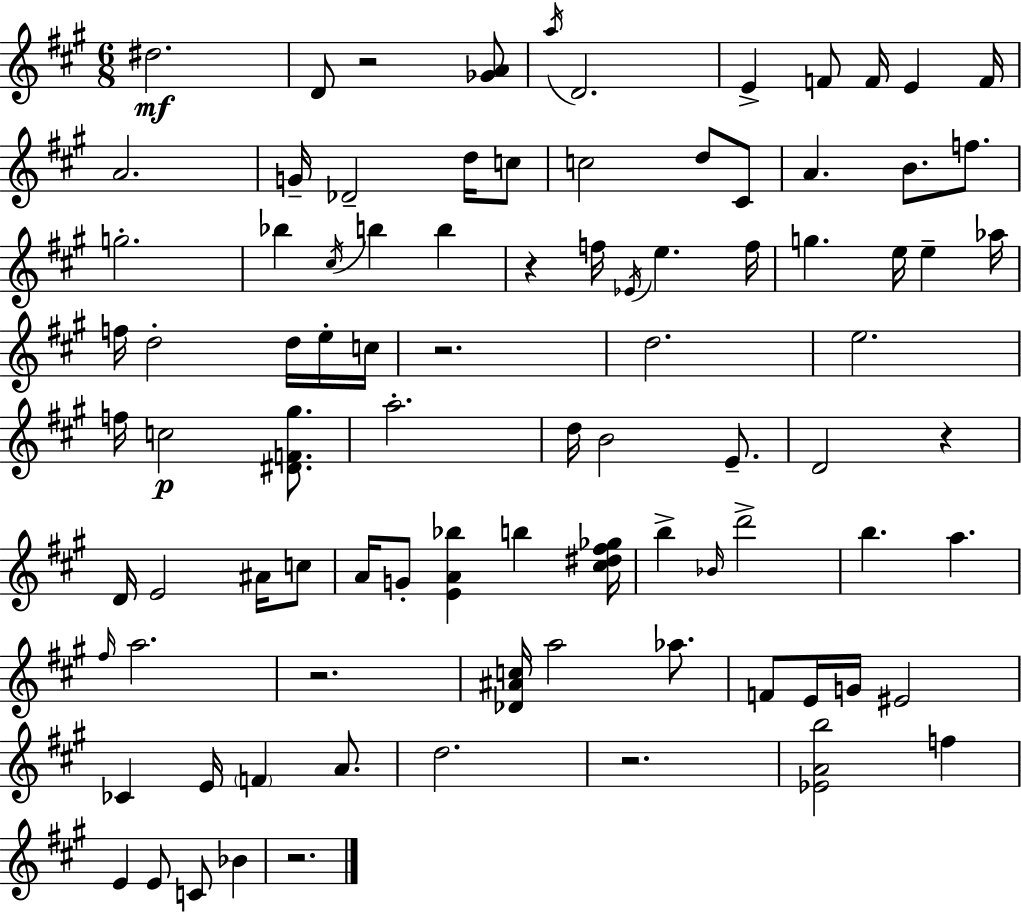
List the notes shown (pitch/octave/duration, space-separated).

D#5/h. D4/e R/h [Gb4,A4]/e {A5/s} D4/h. E4/q F4/e F4/s E4/q F4/s A4/h. G4/s Db4/h D5/s C5/e C5/h D5/e C#4/e A4/q. B4/e. F5/e. G5/h. Bb5/q {C#5/s} B5/q B5/q R/q F5/s {Eb4/s} E5/q. F5/s G5/q. E5/s E5/q Ab5/s F5/s D5/h D5/s E5/s C5/s R/h. D5/h. E5/h. F5/s C5/h [D#4,F4,G#5]/e. A5/h. D5/s B4/h E4/e. D4/h R/q D4/s E4/h A#4/s C5/e A4/s G4/e [E4,A4,Bb5]/q B5/q [C#5,D#5,F#5,Gb5]/s B5/q {Bb4/s} D6/h B5/q. A5/q. {F#5/s} A5/h. R/h. [Db4,A#4,C5]/s A5/h Ab5/e. F4/e E4/s G4/s E#4/h Cb4/q E4/s F4/q A4/e. D5/h. R/h. [Eb4,A4,B5]/h F5/q E4/q E4/e C4/e Bb4/q R/h.